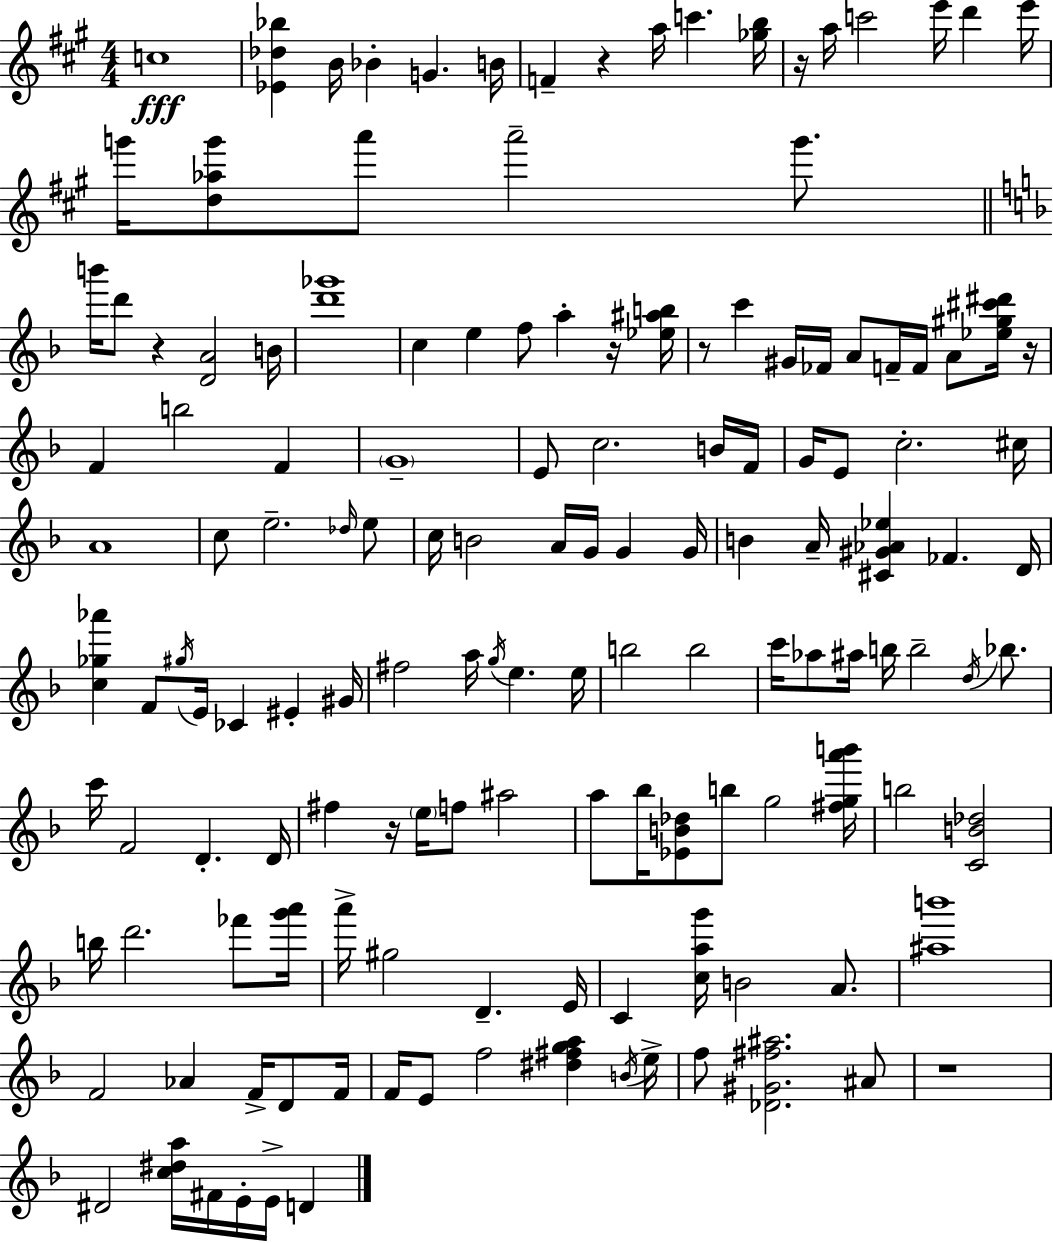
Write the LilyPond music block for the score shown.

{
  \clef treble
  \numericTimeSignature
  \time 4/4
  \key a \major
  c''1\fff | <ees' des'' bes''>4 b'16 bes'4-. g'4. b'16 | f'4-- r4 a''16 c'''4. <ges'' b''>16 | r16 a''16 c'''2 e'''16 d'''4 e'''16 | \break g'''16 <d'' aes'' g'''>8 a'''8 a'''2-- g'''8. | \bar "||" \break \key f \major b'''16 d'''8 r4 <d' a'>2 b'16 | <d''' ges'''>1 | c''4 e''4 f''8 a''4-. r16 <ees'' ais'' b''>16 | r8 c'''4 gis'16 fes'16 a'8 f'16-- f'16 a'8 <ees'' gis'' cis''' dis'''>16 r16 | \break f'4 b''2 f'4 | \parenthesize g'1-- | e'8 c''2. b'16 f'16 | g'16 e'8 c''2.-. cis''16 | \break a'1 | c''8 e''2.-- \grace { des''16 } e''8 | c''16 b'2 a'16 g'16 g'4 g'16 | b'4 a'16-- <cis' gis' aes' ees''>4 fes'4. d'16 | \break <c'' ges'' aes'''>4 f'8 \acciaccatura { gis''16 } e'16 ces'4 eis'4-. gis'16 | fis''2 a''16 \acciaccatura { g''16 } e''4. e''16 | b''2 b''2 | c'''16 aes''8 ais''16 b''16 b''2-- \acciaccatura { d''16 } bes''8. | \break c'''16 f'2 d'4.-. d'16 | fis''4 r16 \parenthesize e''16 f''8 ais''2 | a''8 bes''16 <ees' b' des''>8 b''8 g''2 <fis'' g'' a''' b'''>16 | b''2 <c' b' des''>2 | \break b''16 d'''2. fes'''8 <g''' a'''>16 | a'''16-> gis''2 d'4.-- e'16 | c'4 <c'' a'' g'''>16 b'2 a'8. | <ais'' b'''>1 | \break f'2 aes'4 f'16-> d'8 f'16 | f'16 e'8 f''2 <dis'' fis'' g'' a''>4 \acciaccatura { b'16 } e''16-> | f''8 <des' gis' fis'' ais''>2. ais'8 | r1 | \break dis'2 <c'' dis'' a''>16 fis'16 e'16-. e'16-> d'4 | \bar "|."
}